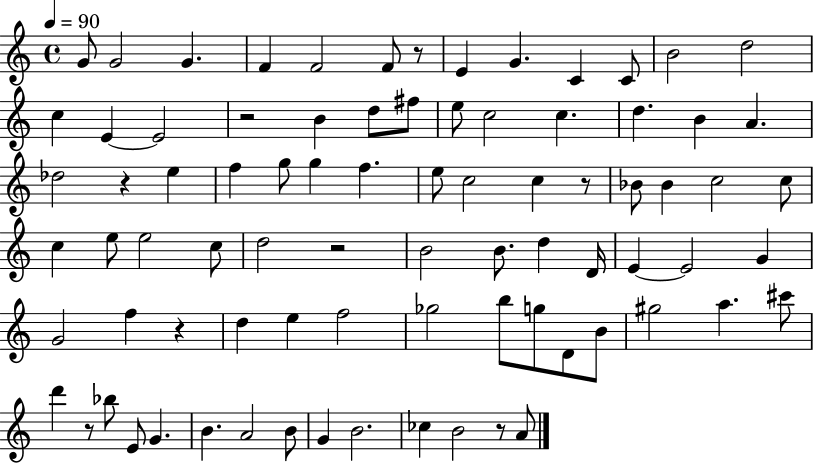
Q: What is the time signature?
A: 4/4